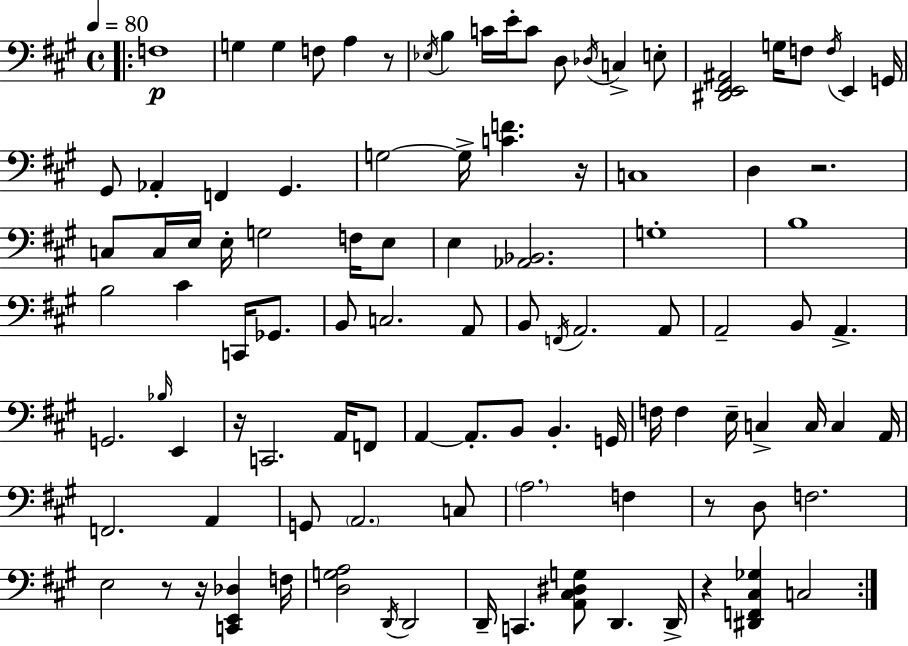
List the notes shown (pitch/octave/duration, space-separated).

F3/w G3/q G3/q F3/e A3/q R/e {Eb3/s} B3/q C4/s E4/s C4/e D3/e {Db3/s} C3/q E3/e [D#2,E2,F#2,A#2]/h G3/s F3/e {F3/s} E2/q G2/s G#2/e Ab2/q F2/q G#2/q. G3/h G3/s [C4,F4]/q. R/s C3/w D3/q R/h. C3/e C3/s E3/s E3/s G3/h F3/s E3/e E3/q [Ab2,Bb2]/h. G3/w B3/w B3/h C#4/q C2/s Gb2/e. B2/e C3/h. A2/e B2/e {F2/s} A2/h. A2/e A2/h B2/e A2/q. G2/h. {Bb3/s} E2/q R/s C2/h. A2/s F2/e A2/q A2/e. B2/e B2/q. G2/s F3/s F3/q E3/s C3/q C3/s C3/q A2/s F2/h. A2/q G2/e A2/h. C3/e A3/h. F3/q R/e D3/e F3/h. E3/h R/e R/s [C2,E2,Db3]/q F3/s [D3,G3,A3]/h {D2/s} D2/h D2/s C2/q. [A2,C#3,D#3,G3]/e D2/q. D2/s R/q [D#2,F2,C#3,Gb3]/q C3/h